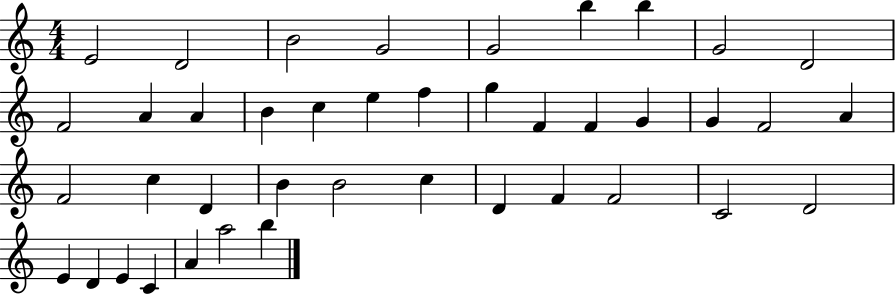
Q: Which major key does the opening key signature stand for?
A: C major